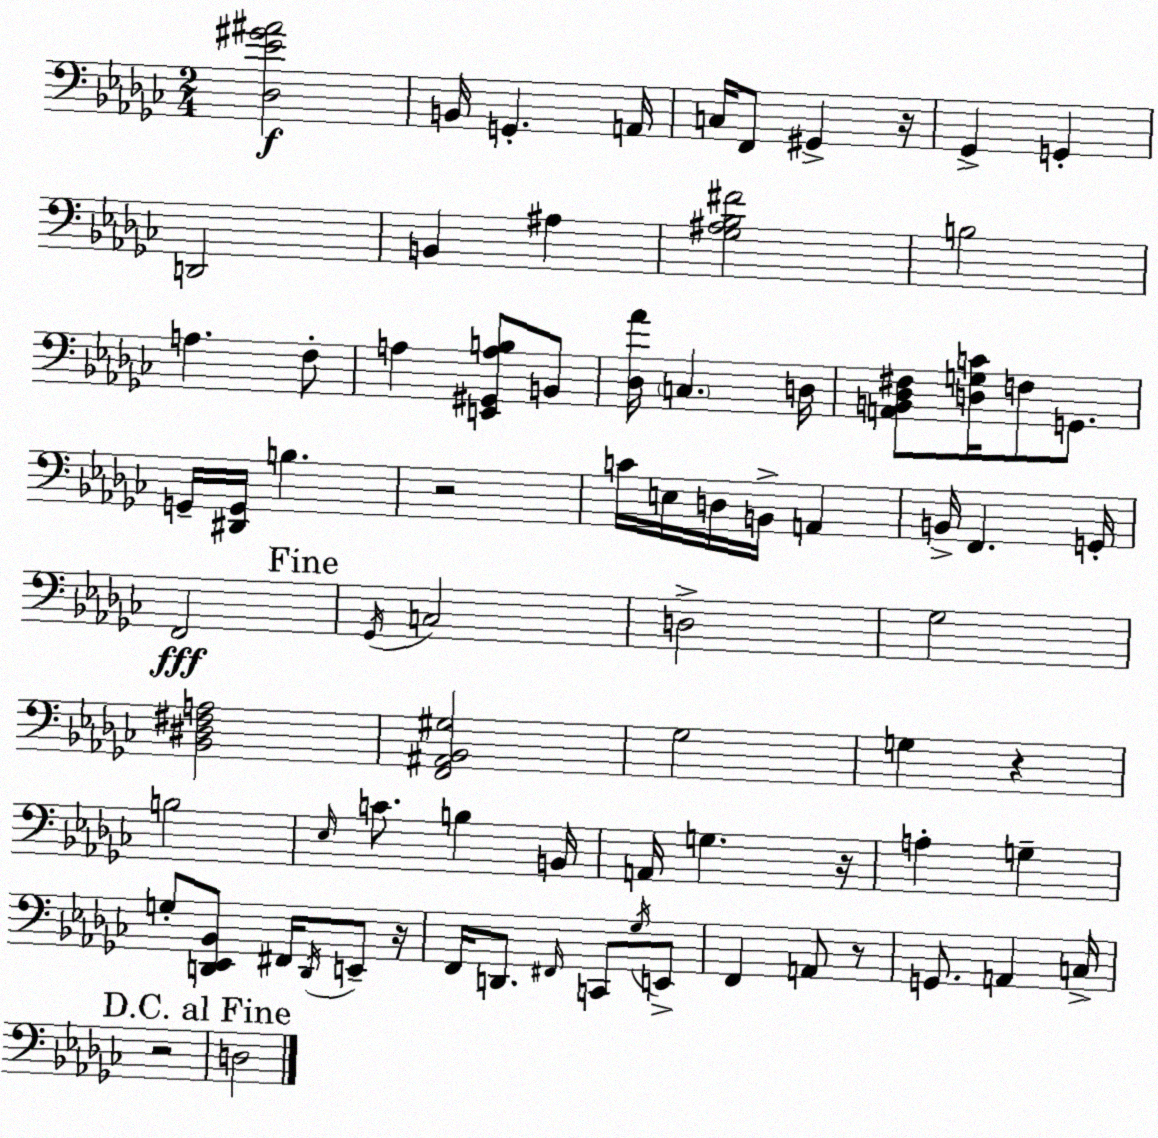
X:1
T:
M:2/4
L:1/8
K:Ebm clef=bass
!f![D,E^G^A]4 | =B,,/2 .=G,,3 =A,,/2 | =C,/2 F,, !accent!^G,,2 z/2 | !accent!G,,2 .=G,,2 |
=D,,4 | =B,,2 ^A,2 | [G,^A,B,^F]4 | =B,4 |
=A,3 .F, | =A,2 [=E,,^G,,=A,=B,] =B,, | [D,A]/2 =C,3 =D,/2 | [=A,,=B,,D,^F,] [=D,=G,=C]/2 =F, =G,,3/2 |
!tenuto!=G,,/2 [^D,,=G,,]/2 =B,3 | z4 | =C/2 =E,/2 =D,/2 !accent!=B,,/2 =A,,2 | !accent!=B,,/2 F,,3 .=G,,/2 |
!fff!F,,4 "^Fine"| {/G,,/2} =C,4 | !accent!=D,4 | G,4 |
[B,,^D,^F,=A,]4 | [F,,^A,,B,,^G,]4 | G,4 | =G,2 z2 |
=B,4 | {E,/2} =C3/2 =B,2 =B,,/2 | =A,,/2 =G,3 z/2 | .=A,2 !tenuto!=G,2 |
.=G, [=D,,E,,B,,] ^F,,/2 {/=D,,/2} !tenuto!=E,, z/2 | F,,/2 =D,,3/2 {^F,,/2} =C,, {/G,/2} !accent!=E,, | F,,2 =A,, z | =G,,3/2 =A,,2 !accent!=C,/2 |
z4 | =D,4 "^D.C. al Fine"|]